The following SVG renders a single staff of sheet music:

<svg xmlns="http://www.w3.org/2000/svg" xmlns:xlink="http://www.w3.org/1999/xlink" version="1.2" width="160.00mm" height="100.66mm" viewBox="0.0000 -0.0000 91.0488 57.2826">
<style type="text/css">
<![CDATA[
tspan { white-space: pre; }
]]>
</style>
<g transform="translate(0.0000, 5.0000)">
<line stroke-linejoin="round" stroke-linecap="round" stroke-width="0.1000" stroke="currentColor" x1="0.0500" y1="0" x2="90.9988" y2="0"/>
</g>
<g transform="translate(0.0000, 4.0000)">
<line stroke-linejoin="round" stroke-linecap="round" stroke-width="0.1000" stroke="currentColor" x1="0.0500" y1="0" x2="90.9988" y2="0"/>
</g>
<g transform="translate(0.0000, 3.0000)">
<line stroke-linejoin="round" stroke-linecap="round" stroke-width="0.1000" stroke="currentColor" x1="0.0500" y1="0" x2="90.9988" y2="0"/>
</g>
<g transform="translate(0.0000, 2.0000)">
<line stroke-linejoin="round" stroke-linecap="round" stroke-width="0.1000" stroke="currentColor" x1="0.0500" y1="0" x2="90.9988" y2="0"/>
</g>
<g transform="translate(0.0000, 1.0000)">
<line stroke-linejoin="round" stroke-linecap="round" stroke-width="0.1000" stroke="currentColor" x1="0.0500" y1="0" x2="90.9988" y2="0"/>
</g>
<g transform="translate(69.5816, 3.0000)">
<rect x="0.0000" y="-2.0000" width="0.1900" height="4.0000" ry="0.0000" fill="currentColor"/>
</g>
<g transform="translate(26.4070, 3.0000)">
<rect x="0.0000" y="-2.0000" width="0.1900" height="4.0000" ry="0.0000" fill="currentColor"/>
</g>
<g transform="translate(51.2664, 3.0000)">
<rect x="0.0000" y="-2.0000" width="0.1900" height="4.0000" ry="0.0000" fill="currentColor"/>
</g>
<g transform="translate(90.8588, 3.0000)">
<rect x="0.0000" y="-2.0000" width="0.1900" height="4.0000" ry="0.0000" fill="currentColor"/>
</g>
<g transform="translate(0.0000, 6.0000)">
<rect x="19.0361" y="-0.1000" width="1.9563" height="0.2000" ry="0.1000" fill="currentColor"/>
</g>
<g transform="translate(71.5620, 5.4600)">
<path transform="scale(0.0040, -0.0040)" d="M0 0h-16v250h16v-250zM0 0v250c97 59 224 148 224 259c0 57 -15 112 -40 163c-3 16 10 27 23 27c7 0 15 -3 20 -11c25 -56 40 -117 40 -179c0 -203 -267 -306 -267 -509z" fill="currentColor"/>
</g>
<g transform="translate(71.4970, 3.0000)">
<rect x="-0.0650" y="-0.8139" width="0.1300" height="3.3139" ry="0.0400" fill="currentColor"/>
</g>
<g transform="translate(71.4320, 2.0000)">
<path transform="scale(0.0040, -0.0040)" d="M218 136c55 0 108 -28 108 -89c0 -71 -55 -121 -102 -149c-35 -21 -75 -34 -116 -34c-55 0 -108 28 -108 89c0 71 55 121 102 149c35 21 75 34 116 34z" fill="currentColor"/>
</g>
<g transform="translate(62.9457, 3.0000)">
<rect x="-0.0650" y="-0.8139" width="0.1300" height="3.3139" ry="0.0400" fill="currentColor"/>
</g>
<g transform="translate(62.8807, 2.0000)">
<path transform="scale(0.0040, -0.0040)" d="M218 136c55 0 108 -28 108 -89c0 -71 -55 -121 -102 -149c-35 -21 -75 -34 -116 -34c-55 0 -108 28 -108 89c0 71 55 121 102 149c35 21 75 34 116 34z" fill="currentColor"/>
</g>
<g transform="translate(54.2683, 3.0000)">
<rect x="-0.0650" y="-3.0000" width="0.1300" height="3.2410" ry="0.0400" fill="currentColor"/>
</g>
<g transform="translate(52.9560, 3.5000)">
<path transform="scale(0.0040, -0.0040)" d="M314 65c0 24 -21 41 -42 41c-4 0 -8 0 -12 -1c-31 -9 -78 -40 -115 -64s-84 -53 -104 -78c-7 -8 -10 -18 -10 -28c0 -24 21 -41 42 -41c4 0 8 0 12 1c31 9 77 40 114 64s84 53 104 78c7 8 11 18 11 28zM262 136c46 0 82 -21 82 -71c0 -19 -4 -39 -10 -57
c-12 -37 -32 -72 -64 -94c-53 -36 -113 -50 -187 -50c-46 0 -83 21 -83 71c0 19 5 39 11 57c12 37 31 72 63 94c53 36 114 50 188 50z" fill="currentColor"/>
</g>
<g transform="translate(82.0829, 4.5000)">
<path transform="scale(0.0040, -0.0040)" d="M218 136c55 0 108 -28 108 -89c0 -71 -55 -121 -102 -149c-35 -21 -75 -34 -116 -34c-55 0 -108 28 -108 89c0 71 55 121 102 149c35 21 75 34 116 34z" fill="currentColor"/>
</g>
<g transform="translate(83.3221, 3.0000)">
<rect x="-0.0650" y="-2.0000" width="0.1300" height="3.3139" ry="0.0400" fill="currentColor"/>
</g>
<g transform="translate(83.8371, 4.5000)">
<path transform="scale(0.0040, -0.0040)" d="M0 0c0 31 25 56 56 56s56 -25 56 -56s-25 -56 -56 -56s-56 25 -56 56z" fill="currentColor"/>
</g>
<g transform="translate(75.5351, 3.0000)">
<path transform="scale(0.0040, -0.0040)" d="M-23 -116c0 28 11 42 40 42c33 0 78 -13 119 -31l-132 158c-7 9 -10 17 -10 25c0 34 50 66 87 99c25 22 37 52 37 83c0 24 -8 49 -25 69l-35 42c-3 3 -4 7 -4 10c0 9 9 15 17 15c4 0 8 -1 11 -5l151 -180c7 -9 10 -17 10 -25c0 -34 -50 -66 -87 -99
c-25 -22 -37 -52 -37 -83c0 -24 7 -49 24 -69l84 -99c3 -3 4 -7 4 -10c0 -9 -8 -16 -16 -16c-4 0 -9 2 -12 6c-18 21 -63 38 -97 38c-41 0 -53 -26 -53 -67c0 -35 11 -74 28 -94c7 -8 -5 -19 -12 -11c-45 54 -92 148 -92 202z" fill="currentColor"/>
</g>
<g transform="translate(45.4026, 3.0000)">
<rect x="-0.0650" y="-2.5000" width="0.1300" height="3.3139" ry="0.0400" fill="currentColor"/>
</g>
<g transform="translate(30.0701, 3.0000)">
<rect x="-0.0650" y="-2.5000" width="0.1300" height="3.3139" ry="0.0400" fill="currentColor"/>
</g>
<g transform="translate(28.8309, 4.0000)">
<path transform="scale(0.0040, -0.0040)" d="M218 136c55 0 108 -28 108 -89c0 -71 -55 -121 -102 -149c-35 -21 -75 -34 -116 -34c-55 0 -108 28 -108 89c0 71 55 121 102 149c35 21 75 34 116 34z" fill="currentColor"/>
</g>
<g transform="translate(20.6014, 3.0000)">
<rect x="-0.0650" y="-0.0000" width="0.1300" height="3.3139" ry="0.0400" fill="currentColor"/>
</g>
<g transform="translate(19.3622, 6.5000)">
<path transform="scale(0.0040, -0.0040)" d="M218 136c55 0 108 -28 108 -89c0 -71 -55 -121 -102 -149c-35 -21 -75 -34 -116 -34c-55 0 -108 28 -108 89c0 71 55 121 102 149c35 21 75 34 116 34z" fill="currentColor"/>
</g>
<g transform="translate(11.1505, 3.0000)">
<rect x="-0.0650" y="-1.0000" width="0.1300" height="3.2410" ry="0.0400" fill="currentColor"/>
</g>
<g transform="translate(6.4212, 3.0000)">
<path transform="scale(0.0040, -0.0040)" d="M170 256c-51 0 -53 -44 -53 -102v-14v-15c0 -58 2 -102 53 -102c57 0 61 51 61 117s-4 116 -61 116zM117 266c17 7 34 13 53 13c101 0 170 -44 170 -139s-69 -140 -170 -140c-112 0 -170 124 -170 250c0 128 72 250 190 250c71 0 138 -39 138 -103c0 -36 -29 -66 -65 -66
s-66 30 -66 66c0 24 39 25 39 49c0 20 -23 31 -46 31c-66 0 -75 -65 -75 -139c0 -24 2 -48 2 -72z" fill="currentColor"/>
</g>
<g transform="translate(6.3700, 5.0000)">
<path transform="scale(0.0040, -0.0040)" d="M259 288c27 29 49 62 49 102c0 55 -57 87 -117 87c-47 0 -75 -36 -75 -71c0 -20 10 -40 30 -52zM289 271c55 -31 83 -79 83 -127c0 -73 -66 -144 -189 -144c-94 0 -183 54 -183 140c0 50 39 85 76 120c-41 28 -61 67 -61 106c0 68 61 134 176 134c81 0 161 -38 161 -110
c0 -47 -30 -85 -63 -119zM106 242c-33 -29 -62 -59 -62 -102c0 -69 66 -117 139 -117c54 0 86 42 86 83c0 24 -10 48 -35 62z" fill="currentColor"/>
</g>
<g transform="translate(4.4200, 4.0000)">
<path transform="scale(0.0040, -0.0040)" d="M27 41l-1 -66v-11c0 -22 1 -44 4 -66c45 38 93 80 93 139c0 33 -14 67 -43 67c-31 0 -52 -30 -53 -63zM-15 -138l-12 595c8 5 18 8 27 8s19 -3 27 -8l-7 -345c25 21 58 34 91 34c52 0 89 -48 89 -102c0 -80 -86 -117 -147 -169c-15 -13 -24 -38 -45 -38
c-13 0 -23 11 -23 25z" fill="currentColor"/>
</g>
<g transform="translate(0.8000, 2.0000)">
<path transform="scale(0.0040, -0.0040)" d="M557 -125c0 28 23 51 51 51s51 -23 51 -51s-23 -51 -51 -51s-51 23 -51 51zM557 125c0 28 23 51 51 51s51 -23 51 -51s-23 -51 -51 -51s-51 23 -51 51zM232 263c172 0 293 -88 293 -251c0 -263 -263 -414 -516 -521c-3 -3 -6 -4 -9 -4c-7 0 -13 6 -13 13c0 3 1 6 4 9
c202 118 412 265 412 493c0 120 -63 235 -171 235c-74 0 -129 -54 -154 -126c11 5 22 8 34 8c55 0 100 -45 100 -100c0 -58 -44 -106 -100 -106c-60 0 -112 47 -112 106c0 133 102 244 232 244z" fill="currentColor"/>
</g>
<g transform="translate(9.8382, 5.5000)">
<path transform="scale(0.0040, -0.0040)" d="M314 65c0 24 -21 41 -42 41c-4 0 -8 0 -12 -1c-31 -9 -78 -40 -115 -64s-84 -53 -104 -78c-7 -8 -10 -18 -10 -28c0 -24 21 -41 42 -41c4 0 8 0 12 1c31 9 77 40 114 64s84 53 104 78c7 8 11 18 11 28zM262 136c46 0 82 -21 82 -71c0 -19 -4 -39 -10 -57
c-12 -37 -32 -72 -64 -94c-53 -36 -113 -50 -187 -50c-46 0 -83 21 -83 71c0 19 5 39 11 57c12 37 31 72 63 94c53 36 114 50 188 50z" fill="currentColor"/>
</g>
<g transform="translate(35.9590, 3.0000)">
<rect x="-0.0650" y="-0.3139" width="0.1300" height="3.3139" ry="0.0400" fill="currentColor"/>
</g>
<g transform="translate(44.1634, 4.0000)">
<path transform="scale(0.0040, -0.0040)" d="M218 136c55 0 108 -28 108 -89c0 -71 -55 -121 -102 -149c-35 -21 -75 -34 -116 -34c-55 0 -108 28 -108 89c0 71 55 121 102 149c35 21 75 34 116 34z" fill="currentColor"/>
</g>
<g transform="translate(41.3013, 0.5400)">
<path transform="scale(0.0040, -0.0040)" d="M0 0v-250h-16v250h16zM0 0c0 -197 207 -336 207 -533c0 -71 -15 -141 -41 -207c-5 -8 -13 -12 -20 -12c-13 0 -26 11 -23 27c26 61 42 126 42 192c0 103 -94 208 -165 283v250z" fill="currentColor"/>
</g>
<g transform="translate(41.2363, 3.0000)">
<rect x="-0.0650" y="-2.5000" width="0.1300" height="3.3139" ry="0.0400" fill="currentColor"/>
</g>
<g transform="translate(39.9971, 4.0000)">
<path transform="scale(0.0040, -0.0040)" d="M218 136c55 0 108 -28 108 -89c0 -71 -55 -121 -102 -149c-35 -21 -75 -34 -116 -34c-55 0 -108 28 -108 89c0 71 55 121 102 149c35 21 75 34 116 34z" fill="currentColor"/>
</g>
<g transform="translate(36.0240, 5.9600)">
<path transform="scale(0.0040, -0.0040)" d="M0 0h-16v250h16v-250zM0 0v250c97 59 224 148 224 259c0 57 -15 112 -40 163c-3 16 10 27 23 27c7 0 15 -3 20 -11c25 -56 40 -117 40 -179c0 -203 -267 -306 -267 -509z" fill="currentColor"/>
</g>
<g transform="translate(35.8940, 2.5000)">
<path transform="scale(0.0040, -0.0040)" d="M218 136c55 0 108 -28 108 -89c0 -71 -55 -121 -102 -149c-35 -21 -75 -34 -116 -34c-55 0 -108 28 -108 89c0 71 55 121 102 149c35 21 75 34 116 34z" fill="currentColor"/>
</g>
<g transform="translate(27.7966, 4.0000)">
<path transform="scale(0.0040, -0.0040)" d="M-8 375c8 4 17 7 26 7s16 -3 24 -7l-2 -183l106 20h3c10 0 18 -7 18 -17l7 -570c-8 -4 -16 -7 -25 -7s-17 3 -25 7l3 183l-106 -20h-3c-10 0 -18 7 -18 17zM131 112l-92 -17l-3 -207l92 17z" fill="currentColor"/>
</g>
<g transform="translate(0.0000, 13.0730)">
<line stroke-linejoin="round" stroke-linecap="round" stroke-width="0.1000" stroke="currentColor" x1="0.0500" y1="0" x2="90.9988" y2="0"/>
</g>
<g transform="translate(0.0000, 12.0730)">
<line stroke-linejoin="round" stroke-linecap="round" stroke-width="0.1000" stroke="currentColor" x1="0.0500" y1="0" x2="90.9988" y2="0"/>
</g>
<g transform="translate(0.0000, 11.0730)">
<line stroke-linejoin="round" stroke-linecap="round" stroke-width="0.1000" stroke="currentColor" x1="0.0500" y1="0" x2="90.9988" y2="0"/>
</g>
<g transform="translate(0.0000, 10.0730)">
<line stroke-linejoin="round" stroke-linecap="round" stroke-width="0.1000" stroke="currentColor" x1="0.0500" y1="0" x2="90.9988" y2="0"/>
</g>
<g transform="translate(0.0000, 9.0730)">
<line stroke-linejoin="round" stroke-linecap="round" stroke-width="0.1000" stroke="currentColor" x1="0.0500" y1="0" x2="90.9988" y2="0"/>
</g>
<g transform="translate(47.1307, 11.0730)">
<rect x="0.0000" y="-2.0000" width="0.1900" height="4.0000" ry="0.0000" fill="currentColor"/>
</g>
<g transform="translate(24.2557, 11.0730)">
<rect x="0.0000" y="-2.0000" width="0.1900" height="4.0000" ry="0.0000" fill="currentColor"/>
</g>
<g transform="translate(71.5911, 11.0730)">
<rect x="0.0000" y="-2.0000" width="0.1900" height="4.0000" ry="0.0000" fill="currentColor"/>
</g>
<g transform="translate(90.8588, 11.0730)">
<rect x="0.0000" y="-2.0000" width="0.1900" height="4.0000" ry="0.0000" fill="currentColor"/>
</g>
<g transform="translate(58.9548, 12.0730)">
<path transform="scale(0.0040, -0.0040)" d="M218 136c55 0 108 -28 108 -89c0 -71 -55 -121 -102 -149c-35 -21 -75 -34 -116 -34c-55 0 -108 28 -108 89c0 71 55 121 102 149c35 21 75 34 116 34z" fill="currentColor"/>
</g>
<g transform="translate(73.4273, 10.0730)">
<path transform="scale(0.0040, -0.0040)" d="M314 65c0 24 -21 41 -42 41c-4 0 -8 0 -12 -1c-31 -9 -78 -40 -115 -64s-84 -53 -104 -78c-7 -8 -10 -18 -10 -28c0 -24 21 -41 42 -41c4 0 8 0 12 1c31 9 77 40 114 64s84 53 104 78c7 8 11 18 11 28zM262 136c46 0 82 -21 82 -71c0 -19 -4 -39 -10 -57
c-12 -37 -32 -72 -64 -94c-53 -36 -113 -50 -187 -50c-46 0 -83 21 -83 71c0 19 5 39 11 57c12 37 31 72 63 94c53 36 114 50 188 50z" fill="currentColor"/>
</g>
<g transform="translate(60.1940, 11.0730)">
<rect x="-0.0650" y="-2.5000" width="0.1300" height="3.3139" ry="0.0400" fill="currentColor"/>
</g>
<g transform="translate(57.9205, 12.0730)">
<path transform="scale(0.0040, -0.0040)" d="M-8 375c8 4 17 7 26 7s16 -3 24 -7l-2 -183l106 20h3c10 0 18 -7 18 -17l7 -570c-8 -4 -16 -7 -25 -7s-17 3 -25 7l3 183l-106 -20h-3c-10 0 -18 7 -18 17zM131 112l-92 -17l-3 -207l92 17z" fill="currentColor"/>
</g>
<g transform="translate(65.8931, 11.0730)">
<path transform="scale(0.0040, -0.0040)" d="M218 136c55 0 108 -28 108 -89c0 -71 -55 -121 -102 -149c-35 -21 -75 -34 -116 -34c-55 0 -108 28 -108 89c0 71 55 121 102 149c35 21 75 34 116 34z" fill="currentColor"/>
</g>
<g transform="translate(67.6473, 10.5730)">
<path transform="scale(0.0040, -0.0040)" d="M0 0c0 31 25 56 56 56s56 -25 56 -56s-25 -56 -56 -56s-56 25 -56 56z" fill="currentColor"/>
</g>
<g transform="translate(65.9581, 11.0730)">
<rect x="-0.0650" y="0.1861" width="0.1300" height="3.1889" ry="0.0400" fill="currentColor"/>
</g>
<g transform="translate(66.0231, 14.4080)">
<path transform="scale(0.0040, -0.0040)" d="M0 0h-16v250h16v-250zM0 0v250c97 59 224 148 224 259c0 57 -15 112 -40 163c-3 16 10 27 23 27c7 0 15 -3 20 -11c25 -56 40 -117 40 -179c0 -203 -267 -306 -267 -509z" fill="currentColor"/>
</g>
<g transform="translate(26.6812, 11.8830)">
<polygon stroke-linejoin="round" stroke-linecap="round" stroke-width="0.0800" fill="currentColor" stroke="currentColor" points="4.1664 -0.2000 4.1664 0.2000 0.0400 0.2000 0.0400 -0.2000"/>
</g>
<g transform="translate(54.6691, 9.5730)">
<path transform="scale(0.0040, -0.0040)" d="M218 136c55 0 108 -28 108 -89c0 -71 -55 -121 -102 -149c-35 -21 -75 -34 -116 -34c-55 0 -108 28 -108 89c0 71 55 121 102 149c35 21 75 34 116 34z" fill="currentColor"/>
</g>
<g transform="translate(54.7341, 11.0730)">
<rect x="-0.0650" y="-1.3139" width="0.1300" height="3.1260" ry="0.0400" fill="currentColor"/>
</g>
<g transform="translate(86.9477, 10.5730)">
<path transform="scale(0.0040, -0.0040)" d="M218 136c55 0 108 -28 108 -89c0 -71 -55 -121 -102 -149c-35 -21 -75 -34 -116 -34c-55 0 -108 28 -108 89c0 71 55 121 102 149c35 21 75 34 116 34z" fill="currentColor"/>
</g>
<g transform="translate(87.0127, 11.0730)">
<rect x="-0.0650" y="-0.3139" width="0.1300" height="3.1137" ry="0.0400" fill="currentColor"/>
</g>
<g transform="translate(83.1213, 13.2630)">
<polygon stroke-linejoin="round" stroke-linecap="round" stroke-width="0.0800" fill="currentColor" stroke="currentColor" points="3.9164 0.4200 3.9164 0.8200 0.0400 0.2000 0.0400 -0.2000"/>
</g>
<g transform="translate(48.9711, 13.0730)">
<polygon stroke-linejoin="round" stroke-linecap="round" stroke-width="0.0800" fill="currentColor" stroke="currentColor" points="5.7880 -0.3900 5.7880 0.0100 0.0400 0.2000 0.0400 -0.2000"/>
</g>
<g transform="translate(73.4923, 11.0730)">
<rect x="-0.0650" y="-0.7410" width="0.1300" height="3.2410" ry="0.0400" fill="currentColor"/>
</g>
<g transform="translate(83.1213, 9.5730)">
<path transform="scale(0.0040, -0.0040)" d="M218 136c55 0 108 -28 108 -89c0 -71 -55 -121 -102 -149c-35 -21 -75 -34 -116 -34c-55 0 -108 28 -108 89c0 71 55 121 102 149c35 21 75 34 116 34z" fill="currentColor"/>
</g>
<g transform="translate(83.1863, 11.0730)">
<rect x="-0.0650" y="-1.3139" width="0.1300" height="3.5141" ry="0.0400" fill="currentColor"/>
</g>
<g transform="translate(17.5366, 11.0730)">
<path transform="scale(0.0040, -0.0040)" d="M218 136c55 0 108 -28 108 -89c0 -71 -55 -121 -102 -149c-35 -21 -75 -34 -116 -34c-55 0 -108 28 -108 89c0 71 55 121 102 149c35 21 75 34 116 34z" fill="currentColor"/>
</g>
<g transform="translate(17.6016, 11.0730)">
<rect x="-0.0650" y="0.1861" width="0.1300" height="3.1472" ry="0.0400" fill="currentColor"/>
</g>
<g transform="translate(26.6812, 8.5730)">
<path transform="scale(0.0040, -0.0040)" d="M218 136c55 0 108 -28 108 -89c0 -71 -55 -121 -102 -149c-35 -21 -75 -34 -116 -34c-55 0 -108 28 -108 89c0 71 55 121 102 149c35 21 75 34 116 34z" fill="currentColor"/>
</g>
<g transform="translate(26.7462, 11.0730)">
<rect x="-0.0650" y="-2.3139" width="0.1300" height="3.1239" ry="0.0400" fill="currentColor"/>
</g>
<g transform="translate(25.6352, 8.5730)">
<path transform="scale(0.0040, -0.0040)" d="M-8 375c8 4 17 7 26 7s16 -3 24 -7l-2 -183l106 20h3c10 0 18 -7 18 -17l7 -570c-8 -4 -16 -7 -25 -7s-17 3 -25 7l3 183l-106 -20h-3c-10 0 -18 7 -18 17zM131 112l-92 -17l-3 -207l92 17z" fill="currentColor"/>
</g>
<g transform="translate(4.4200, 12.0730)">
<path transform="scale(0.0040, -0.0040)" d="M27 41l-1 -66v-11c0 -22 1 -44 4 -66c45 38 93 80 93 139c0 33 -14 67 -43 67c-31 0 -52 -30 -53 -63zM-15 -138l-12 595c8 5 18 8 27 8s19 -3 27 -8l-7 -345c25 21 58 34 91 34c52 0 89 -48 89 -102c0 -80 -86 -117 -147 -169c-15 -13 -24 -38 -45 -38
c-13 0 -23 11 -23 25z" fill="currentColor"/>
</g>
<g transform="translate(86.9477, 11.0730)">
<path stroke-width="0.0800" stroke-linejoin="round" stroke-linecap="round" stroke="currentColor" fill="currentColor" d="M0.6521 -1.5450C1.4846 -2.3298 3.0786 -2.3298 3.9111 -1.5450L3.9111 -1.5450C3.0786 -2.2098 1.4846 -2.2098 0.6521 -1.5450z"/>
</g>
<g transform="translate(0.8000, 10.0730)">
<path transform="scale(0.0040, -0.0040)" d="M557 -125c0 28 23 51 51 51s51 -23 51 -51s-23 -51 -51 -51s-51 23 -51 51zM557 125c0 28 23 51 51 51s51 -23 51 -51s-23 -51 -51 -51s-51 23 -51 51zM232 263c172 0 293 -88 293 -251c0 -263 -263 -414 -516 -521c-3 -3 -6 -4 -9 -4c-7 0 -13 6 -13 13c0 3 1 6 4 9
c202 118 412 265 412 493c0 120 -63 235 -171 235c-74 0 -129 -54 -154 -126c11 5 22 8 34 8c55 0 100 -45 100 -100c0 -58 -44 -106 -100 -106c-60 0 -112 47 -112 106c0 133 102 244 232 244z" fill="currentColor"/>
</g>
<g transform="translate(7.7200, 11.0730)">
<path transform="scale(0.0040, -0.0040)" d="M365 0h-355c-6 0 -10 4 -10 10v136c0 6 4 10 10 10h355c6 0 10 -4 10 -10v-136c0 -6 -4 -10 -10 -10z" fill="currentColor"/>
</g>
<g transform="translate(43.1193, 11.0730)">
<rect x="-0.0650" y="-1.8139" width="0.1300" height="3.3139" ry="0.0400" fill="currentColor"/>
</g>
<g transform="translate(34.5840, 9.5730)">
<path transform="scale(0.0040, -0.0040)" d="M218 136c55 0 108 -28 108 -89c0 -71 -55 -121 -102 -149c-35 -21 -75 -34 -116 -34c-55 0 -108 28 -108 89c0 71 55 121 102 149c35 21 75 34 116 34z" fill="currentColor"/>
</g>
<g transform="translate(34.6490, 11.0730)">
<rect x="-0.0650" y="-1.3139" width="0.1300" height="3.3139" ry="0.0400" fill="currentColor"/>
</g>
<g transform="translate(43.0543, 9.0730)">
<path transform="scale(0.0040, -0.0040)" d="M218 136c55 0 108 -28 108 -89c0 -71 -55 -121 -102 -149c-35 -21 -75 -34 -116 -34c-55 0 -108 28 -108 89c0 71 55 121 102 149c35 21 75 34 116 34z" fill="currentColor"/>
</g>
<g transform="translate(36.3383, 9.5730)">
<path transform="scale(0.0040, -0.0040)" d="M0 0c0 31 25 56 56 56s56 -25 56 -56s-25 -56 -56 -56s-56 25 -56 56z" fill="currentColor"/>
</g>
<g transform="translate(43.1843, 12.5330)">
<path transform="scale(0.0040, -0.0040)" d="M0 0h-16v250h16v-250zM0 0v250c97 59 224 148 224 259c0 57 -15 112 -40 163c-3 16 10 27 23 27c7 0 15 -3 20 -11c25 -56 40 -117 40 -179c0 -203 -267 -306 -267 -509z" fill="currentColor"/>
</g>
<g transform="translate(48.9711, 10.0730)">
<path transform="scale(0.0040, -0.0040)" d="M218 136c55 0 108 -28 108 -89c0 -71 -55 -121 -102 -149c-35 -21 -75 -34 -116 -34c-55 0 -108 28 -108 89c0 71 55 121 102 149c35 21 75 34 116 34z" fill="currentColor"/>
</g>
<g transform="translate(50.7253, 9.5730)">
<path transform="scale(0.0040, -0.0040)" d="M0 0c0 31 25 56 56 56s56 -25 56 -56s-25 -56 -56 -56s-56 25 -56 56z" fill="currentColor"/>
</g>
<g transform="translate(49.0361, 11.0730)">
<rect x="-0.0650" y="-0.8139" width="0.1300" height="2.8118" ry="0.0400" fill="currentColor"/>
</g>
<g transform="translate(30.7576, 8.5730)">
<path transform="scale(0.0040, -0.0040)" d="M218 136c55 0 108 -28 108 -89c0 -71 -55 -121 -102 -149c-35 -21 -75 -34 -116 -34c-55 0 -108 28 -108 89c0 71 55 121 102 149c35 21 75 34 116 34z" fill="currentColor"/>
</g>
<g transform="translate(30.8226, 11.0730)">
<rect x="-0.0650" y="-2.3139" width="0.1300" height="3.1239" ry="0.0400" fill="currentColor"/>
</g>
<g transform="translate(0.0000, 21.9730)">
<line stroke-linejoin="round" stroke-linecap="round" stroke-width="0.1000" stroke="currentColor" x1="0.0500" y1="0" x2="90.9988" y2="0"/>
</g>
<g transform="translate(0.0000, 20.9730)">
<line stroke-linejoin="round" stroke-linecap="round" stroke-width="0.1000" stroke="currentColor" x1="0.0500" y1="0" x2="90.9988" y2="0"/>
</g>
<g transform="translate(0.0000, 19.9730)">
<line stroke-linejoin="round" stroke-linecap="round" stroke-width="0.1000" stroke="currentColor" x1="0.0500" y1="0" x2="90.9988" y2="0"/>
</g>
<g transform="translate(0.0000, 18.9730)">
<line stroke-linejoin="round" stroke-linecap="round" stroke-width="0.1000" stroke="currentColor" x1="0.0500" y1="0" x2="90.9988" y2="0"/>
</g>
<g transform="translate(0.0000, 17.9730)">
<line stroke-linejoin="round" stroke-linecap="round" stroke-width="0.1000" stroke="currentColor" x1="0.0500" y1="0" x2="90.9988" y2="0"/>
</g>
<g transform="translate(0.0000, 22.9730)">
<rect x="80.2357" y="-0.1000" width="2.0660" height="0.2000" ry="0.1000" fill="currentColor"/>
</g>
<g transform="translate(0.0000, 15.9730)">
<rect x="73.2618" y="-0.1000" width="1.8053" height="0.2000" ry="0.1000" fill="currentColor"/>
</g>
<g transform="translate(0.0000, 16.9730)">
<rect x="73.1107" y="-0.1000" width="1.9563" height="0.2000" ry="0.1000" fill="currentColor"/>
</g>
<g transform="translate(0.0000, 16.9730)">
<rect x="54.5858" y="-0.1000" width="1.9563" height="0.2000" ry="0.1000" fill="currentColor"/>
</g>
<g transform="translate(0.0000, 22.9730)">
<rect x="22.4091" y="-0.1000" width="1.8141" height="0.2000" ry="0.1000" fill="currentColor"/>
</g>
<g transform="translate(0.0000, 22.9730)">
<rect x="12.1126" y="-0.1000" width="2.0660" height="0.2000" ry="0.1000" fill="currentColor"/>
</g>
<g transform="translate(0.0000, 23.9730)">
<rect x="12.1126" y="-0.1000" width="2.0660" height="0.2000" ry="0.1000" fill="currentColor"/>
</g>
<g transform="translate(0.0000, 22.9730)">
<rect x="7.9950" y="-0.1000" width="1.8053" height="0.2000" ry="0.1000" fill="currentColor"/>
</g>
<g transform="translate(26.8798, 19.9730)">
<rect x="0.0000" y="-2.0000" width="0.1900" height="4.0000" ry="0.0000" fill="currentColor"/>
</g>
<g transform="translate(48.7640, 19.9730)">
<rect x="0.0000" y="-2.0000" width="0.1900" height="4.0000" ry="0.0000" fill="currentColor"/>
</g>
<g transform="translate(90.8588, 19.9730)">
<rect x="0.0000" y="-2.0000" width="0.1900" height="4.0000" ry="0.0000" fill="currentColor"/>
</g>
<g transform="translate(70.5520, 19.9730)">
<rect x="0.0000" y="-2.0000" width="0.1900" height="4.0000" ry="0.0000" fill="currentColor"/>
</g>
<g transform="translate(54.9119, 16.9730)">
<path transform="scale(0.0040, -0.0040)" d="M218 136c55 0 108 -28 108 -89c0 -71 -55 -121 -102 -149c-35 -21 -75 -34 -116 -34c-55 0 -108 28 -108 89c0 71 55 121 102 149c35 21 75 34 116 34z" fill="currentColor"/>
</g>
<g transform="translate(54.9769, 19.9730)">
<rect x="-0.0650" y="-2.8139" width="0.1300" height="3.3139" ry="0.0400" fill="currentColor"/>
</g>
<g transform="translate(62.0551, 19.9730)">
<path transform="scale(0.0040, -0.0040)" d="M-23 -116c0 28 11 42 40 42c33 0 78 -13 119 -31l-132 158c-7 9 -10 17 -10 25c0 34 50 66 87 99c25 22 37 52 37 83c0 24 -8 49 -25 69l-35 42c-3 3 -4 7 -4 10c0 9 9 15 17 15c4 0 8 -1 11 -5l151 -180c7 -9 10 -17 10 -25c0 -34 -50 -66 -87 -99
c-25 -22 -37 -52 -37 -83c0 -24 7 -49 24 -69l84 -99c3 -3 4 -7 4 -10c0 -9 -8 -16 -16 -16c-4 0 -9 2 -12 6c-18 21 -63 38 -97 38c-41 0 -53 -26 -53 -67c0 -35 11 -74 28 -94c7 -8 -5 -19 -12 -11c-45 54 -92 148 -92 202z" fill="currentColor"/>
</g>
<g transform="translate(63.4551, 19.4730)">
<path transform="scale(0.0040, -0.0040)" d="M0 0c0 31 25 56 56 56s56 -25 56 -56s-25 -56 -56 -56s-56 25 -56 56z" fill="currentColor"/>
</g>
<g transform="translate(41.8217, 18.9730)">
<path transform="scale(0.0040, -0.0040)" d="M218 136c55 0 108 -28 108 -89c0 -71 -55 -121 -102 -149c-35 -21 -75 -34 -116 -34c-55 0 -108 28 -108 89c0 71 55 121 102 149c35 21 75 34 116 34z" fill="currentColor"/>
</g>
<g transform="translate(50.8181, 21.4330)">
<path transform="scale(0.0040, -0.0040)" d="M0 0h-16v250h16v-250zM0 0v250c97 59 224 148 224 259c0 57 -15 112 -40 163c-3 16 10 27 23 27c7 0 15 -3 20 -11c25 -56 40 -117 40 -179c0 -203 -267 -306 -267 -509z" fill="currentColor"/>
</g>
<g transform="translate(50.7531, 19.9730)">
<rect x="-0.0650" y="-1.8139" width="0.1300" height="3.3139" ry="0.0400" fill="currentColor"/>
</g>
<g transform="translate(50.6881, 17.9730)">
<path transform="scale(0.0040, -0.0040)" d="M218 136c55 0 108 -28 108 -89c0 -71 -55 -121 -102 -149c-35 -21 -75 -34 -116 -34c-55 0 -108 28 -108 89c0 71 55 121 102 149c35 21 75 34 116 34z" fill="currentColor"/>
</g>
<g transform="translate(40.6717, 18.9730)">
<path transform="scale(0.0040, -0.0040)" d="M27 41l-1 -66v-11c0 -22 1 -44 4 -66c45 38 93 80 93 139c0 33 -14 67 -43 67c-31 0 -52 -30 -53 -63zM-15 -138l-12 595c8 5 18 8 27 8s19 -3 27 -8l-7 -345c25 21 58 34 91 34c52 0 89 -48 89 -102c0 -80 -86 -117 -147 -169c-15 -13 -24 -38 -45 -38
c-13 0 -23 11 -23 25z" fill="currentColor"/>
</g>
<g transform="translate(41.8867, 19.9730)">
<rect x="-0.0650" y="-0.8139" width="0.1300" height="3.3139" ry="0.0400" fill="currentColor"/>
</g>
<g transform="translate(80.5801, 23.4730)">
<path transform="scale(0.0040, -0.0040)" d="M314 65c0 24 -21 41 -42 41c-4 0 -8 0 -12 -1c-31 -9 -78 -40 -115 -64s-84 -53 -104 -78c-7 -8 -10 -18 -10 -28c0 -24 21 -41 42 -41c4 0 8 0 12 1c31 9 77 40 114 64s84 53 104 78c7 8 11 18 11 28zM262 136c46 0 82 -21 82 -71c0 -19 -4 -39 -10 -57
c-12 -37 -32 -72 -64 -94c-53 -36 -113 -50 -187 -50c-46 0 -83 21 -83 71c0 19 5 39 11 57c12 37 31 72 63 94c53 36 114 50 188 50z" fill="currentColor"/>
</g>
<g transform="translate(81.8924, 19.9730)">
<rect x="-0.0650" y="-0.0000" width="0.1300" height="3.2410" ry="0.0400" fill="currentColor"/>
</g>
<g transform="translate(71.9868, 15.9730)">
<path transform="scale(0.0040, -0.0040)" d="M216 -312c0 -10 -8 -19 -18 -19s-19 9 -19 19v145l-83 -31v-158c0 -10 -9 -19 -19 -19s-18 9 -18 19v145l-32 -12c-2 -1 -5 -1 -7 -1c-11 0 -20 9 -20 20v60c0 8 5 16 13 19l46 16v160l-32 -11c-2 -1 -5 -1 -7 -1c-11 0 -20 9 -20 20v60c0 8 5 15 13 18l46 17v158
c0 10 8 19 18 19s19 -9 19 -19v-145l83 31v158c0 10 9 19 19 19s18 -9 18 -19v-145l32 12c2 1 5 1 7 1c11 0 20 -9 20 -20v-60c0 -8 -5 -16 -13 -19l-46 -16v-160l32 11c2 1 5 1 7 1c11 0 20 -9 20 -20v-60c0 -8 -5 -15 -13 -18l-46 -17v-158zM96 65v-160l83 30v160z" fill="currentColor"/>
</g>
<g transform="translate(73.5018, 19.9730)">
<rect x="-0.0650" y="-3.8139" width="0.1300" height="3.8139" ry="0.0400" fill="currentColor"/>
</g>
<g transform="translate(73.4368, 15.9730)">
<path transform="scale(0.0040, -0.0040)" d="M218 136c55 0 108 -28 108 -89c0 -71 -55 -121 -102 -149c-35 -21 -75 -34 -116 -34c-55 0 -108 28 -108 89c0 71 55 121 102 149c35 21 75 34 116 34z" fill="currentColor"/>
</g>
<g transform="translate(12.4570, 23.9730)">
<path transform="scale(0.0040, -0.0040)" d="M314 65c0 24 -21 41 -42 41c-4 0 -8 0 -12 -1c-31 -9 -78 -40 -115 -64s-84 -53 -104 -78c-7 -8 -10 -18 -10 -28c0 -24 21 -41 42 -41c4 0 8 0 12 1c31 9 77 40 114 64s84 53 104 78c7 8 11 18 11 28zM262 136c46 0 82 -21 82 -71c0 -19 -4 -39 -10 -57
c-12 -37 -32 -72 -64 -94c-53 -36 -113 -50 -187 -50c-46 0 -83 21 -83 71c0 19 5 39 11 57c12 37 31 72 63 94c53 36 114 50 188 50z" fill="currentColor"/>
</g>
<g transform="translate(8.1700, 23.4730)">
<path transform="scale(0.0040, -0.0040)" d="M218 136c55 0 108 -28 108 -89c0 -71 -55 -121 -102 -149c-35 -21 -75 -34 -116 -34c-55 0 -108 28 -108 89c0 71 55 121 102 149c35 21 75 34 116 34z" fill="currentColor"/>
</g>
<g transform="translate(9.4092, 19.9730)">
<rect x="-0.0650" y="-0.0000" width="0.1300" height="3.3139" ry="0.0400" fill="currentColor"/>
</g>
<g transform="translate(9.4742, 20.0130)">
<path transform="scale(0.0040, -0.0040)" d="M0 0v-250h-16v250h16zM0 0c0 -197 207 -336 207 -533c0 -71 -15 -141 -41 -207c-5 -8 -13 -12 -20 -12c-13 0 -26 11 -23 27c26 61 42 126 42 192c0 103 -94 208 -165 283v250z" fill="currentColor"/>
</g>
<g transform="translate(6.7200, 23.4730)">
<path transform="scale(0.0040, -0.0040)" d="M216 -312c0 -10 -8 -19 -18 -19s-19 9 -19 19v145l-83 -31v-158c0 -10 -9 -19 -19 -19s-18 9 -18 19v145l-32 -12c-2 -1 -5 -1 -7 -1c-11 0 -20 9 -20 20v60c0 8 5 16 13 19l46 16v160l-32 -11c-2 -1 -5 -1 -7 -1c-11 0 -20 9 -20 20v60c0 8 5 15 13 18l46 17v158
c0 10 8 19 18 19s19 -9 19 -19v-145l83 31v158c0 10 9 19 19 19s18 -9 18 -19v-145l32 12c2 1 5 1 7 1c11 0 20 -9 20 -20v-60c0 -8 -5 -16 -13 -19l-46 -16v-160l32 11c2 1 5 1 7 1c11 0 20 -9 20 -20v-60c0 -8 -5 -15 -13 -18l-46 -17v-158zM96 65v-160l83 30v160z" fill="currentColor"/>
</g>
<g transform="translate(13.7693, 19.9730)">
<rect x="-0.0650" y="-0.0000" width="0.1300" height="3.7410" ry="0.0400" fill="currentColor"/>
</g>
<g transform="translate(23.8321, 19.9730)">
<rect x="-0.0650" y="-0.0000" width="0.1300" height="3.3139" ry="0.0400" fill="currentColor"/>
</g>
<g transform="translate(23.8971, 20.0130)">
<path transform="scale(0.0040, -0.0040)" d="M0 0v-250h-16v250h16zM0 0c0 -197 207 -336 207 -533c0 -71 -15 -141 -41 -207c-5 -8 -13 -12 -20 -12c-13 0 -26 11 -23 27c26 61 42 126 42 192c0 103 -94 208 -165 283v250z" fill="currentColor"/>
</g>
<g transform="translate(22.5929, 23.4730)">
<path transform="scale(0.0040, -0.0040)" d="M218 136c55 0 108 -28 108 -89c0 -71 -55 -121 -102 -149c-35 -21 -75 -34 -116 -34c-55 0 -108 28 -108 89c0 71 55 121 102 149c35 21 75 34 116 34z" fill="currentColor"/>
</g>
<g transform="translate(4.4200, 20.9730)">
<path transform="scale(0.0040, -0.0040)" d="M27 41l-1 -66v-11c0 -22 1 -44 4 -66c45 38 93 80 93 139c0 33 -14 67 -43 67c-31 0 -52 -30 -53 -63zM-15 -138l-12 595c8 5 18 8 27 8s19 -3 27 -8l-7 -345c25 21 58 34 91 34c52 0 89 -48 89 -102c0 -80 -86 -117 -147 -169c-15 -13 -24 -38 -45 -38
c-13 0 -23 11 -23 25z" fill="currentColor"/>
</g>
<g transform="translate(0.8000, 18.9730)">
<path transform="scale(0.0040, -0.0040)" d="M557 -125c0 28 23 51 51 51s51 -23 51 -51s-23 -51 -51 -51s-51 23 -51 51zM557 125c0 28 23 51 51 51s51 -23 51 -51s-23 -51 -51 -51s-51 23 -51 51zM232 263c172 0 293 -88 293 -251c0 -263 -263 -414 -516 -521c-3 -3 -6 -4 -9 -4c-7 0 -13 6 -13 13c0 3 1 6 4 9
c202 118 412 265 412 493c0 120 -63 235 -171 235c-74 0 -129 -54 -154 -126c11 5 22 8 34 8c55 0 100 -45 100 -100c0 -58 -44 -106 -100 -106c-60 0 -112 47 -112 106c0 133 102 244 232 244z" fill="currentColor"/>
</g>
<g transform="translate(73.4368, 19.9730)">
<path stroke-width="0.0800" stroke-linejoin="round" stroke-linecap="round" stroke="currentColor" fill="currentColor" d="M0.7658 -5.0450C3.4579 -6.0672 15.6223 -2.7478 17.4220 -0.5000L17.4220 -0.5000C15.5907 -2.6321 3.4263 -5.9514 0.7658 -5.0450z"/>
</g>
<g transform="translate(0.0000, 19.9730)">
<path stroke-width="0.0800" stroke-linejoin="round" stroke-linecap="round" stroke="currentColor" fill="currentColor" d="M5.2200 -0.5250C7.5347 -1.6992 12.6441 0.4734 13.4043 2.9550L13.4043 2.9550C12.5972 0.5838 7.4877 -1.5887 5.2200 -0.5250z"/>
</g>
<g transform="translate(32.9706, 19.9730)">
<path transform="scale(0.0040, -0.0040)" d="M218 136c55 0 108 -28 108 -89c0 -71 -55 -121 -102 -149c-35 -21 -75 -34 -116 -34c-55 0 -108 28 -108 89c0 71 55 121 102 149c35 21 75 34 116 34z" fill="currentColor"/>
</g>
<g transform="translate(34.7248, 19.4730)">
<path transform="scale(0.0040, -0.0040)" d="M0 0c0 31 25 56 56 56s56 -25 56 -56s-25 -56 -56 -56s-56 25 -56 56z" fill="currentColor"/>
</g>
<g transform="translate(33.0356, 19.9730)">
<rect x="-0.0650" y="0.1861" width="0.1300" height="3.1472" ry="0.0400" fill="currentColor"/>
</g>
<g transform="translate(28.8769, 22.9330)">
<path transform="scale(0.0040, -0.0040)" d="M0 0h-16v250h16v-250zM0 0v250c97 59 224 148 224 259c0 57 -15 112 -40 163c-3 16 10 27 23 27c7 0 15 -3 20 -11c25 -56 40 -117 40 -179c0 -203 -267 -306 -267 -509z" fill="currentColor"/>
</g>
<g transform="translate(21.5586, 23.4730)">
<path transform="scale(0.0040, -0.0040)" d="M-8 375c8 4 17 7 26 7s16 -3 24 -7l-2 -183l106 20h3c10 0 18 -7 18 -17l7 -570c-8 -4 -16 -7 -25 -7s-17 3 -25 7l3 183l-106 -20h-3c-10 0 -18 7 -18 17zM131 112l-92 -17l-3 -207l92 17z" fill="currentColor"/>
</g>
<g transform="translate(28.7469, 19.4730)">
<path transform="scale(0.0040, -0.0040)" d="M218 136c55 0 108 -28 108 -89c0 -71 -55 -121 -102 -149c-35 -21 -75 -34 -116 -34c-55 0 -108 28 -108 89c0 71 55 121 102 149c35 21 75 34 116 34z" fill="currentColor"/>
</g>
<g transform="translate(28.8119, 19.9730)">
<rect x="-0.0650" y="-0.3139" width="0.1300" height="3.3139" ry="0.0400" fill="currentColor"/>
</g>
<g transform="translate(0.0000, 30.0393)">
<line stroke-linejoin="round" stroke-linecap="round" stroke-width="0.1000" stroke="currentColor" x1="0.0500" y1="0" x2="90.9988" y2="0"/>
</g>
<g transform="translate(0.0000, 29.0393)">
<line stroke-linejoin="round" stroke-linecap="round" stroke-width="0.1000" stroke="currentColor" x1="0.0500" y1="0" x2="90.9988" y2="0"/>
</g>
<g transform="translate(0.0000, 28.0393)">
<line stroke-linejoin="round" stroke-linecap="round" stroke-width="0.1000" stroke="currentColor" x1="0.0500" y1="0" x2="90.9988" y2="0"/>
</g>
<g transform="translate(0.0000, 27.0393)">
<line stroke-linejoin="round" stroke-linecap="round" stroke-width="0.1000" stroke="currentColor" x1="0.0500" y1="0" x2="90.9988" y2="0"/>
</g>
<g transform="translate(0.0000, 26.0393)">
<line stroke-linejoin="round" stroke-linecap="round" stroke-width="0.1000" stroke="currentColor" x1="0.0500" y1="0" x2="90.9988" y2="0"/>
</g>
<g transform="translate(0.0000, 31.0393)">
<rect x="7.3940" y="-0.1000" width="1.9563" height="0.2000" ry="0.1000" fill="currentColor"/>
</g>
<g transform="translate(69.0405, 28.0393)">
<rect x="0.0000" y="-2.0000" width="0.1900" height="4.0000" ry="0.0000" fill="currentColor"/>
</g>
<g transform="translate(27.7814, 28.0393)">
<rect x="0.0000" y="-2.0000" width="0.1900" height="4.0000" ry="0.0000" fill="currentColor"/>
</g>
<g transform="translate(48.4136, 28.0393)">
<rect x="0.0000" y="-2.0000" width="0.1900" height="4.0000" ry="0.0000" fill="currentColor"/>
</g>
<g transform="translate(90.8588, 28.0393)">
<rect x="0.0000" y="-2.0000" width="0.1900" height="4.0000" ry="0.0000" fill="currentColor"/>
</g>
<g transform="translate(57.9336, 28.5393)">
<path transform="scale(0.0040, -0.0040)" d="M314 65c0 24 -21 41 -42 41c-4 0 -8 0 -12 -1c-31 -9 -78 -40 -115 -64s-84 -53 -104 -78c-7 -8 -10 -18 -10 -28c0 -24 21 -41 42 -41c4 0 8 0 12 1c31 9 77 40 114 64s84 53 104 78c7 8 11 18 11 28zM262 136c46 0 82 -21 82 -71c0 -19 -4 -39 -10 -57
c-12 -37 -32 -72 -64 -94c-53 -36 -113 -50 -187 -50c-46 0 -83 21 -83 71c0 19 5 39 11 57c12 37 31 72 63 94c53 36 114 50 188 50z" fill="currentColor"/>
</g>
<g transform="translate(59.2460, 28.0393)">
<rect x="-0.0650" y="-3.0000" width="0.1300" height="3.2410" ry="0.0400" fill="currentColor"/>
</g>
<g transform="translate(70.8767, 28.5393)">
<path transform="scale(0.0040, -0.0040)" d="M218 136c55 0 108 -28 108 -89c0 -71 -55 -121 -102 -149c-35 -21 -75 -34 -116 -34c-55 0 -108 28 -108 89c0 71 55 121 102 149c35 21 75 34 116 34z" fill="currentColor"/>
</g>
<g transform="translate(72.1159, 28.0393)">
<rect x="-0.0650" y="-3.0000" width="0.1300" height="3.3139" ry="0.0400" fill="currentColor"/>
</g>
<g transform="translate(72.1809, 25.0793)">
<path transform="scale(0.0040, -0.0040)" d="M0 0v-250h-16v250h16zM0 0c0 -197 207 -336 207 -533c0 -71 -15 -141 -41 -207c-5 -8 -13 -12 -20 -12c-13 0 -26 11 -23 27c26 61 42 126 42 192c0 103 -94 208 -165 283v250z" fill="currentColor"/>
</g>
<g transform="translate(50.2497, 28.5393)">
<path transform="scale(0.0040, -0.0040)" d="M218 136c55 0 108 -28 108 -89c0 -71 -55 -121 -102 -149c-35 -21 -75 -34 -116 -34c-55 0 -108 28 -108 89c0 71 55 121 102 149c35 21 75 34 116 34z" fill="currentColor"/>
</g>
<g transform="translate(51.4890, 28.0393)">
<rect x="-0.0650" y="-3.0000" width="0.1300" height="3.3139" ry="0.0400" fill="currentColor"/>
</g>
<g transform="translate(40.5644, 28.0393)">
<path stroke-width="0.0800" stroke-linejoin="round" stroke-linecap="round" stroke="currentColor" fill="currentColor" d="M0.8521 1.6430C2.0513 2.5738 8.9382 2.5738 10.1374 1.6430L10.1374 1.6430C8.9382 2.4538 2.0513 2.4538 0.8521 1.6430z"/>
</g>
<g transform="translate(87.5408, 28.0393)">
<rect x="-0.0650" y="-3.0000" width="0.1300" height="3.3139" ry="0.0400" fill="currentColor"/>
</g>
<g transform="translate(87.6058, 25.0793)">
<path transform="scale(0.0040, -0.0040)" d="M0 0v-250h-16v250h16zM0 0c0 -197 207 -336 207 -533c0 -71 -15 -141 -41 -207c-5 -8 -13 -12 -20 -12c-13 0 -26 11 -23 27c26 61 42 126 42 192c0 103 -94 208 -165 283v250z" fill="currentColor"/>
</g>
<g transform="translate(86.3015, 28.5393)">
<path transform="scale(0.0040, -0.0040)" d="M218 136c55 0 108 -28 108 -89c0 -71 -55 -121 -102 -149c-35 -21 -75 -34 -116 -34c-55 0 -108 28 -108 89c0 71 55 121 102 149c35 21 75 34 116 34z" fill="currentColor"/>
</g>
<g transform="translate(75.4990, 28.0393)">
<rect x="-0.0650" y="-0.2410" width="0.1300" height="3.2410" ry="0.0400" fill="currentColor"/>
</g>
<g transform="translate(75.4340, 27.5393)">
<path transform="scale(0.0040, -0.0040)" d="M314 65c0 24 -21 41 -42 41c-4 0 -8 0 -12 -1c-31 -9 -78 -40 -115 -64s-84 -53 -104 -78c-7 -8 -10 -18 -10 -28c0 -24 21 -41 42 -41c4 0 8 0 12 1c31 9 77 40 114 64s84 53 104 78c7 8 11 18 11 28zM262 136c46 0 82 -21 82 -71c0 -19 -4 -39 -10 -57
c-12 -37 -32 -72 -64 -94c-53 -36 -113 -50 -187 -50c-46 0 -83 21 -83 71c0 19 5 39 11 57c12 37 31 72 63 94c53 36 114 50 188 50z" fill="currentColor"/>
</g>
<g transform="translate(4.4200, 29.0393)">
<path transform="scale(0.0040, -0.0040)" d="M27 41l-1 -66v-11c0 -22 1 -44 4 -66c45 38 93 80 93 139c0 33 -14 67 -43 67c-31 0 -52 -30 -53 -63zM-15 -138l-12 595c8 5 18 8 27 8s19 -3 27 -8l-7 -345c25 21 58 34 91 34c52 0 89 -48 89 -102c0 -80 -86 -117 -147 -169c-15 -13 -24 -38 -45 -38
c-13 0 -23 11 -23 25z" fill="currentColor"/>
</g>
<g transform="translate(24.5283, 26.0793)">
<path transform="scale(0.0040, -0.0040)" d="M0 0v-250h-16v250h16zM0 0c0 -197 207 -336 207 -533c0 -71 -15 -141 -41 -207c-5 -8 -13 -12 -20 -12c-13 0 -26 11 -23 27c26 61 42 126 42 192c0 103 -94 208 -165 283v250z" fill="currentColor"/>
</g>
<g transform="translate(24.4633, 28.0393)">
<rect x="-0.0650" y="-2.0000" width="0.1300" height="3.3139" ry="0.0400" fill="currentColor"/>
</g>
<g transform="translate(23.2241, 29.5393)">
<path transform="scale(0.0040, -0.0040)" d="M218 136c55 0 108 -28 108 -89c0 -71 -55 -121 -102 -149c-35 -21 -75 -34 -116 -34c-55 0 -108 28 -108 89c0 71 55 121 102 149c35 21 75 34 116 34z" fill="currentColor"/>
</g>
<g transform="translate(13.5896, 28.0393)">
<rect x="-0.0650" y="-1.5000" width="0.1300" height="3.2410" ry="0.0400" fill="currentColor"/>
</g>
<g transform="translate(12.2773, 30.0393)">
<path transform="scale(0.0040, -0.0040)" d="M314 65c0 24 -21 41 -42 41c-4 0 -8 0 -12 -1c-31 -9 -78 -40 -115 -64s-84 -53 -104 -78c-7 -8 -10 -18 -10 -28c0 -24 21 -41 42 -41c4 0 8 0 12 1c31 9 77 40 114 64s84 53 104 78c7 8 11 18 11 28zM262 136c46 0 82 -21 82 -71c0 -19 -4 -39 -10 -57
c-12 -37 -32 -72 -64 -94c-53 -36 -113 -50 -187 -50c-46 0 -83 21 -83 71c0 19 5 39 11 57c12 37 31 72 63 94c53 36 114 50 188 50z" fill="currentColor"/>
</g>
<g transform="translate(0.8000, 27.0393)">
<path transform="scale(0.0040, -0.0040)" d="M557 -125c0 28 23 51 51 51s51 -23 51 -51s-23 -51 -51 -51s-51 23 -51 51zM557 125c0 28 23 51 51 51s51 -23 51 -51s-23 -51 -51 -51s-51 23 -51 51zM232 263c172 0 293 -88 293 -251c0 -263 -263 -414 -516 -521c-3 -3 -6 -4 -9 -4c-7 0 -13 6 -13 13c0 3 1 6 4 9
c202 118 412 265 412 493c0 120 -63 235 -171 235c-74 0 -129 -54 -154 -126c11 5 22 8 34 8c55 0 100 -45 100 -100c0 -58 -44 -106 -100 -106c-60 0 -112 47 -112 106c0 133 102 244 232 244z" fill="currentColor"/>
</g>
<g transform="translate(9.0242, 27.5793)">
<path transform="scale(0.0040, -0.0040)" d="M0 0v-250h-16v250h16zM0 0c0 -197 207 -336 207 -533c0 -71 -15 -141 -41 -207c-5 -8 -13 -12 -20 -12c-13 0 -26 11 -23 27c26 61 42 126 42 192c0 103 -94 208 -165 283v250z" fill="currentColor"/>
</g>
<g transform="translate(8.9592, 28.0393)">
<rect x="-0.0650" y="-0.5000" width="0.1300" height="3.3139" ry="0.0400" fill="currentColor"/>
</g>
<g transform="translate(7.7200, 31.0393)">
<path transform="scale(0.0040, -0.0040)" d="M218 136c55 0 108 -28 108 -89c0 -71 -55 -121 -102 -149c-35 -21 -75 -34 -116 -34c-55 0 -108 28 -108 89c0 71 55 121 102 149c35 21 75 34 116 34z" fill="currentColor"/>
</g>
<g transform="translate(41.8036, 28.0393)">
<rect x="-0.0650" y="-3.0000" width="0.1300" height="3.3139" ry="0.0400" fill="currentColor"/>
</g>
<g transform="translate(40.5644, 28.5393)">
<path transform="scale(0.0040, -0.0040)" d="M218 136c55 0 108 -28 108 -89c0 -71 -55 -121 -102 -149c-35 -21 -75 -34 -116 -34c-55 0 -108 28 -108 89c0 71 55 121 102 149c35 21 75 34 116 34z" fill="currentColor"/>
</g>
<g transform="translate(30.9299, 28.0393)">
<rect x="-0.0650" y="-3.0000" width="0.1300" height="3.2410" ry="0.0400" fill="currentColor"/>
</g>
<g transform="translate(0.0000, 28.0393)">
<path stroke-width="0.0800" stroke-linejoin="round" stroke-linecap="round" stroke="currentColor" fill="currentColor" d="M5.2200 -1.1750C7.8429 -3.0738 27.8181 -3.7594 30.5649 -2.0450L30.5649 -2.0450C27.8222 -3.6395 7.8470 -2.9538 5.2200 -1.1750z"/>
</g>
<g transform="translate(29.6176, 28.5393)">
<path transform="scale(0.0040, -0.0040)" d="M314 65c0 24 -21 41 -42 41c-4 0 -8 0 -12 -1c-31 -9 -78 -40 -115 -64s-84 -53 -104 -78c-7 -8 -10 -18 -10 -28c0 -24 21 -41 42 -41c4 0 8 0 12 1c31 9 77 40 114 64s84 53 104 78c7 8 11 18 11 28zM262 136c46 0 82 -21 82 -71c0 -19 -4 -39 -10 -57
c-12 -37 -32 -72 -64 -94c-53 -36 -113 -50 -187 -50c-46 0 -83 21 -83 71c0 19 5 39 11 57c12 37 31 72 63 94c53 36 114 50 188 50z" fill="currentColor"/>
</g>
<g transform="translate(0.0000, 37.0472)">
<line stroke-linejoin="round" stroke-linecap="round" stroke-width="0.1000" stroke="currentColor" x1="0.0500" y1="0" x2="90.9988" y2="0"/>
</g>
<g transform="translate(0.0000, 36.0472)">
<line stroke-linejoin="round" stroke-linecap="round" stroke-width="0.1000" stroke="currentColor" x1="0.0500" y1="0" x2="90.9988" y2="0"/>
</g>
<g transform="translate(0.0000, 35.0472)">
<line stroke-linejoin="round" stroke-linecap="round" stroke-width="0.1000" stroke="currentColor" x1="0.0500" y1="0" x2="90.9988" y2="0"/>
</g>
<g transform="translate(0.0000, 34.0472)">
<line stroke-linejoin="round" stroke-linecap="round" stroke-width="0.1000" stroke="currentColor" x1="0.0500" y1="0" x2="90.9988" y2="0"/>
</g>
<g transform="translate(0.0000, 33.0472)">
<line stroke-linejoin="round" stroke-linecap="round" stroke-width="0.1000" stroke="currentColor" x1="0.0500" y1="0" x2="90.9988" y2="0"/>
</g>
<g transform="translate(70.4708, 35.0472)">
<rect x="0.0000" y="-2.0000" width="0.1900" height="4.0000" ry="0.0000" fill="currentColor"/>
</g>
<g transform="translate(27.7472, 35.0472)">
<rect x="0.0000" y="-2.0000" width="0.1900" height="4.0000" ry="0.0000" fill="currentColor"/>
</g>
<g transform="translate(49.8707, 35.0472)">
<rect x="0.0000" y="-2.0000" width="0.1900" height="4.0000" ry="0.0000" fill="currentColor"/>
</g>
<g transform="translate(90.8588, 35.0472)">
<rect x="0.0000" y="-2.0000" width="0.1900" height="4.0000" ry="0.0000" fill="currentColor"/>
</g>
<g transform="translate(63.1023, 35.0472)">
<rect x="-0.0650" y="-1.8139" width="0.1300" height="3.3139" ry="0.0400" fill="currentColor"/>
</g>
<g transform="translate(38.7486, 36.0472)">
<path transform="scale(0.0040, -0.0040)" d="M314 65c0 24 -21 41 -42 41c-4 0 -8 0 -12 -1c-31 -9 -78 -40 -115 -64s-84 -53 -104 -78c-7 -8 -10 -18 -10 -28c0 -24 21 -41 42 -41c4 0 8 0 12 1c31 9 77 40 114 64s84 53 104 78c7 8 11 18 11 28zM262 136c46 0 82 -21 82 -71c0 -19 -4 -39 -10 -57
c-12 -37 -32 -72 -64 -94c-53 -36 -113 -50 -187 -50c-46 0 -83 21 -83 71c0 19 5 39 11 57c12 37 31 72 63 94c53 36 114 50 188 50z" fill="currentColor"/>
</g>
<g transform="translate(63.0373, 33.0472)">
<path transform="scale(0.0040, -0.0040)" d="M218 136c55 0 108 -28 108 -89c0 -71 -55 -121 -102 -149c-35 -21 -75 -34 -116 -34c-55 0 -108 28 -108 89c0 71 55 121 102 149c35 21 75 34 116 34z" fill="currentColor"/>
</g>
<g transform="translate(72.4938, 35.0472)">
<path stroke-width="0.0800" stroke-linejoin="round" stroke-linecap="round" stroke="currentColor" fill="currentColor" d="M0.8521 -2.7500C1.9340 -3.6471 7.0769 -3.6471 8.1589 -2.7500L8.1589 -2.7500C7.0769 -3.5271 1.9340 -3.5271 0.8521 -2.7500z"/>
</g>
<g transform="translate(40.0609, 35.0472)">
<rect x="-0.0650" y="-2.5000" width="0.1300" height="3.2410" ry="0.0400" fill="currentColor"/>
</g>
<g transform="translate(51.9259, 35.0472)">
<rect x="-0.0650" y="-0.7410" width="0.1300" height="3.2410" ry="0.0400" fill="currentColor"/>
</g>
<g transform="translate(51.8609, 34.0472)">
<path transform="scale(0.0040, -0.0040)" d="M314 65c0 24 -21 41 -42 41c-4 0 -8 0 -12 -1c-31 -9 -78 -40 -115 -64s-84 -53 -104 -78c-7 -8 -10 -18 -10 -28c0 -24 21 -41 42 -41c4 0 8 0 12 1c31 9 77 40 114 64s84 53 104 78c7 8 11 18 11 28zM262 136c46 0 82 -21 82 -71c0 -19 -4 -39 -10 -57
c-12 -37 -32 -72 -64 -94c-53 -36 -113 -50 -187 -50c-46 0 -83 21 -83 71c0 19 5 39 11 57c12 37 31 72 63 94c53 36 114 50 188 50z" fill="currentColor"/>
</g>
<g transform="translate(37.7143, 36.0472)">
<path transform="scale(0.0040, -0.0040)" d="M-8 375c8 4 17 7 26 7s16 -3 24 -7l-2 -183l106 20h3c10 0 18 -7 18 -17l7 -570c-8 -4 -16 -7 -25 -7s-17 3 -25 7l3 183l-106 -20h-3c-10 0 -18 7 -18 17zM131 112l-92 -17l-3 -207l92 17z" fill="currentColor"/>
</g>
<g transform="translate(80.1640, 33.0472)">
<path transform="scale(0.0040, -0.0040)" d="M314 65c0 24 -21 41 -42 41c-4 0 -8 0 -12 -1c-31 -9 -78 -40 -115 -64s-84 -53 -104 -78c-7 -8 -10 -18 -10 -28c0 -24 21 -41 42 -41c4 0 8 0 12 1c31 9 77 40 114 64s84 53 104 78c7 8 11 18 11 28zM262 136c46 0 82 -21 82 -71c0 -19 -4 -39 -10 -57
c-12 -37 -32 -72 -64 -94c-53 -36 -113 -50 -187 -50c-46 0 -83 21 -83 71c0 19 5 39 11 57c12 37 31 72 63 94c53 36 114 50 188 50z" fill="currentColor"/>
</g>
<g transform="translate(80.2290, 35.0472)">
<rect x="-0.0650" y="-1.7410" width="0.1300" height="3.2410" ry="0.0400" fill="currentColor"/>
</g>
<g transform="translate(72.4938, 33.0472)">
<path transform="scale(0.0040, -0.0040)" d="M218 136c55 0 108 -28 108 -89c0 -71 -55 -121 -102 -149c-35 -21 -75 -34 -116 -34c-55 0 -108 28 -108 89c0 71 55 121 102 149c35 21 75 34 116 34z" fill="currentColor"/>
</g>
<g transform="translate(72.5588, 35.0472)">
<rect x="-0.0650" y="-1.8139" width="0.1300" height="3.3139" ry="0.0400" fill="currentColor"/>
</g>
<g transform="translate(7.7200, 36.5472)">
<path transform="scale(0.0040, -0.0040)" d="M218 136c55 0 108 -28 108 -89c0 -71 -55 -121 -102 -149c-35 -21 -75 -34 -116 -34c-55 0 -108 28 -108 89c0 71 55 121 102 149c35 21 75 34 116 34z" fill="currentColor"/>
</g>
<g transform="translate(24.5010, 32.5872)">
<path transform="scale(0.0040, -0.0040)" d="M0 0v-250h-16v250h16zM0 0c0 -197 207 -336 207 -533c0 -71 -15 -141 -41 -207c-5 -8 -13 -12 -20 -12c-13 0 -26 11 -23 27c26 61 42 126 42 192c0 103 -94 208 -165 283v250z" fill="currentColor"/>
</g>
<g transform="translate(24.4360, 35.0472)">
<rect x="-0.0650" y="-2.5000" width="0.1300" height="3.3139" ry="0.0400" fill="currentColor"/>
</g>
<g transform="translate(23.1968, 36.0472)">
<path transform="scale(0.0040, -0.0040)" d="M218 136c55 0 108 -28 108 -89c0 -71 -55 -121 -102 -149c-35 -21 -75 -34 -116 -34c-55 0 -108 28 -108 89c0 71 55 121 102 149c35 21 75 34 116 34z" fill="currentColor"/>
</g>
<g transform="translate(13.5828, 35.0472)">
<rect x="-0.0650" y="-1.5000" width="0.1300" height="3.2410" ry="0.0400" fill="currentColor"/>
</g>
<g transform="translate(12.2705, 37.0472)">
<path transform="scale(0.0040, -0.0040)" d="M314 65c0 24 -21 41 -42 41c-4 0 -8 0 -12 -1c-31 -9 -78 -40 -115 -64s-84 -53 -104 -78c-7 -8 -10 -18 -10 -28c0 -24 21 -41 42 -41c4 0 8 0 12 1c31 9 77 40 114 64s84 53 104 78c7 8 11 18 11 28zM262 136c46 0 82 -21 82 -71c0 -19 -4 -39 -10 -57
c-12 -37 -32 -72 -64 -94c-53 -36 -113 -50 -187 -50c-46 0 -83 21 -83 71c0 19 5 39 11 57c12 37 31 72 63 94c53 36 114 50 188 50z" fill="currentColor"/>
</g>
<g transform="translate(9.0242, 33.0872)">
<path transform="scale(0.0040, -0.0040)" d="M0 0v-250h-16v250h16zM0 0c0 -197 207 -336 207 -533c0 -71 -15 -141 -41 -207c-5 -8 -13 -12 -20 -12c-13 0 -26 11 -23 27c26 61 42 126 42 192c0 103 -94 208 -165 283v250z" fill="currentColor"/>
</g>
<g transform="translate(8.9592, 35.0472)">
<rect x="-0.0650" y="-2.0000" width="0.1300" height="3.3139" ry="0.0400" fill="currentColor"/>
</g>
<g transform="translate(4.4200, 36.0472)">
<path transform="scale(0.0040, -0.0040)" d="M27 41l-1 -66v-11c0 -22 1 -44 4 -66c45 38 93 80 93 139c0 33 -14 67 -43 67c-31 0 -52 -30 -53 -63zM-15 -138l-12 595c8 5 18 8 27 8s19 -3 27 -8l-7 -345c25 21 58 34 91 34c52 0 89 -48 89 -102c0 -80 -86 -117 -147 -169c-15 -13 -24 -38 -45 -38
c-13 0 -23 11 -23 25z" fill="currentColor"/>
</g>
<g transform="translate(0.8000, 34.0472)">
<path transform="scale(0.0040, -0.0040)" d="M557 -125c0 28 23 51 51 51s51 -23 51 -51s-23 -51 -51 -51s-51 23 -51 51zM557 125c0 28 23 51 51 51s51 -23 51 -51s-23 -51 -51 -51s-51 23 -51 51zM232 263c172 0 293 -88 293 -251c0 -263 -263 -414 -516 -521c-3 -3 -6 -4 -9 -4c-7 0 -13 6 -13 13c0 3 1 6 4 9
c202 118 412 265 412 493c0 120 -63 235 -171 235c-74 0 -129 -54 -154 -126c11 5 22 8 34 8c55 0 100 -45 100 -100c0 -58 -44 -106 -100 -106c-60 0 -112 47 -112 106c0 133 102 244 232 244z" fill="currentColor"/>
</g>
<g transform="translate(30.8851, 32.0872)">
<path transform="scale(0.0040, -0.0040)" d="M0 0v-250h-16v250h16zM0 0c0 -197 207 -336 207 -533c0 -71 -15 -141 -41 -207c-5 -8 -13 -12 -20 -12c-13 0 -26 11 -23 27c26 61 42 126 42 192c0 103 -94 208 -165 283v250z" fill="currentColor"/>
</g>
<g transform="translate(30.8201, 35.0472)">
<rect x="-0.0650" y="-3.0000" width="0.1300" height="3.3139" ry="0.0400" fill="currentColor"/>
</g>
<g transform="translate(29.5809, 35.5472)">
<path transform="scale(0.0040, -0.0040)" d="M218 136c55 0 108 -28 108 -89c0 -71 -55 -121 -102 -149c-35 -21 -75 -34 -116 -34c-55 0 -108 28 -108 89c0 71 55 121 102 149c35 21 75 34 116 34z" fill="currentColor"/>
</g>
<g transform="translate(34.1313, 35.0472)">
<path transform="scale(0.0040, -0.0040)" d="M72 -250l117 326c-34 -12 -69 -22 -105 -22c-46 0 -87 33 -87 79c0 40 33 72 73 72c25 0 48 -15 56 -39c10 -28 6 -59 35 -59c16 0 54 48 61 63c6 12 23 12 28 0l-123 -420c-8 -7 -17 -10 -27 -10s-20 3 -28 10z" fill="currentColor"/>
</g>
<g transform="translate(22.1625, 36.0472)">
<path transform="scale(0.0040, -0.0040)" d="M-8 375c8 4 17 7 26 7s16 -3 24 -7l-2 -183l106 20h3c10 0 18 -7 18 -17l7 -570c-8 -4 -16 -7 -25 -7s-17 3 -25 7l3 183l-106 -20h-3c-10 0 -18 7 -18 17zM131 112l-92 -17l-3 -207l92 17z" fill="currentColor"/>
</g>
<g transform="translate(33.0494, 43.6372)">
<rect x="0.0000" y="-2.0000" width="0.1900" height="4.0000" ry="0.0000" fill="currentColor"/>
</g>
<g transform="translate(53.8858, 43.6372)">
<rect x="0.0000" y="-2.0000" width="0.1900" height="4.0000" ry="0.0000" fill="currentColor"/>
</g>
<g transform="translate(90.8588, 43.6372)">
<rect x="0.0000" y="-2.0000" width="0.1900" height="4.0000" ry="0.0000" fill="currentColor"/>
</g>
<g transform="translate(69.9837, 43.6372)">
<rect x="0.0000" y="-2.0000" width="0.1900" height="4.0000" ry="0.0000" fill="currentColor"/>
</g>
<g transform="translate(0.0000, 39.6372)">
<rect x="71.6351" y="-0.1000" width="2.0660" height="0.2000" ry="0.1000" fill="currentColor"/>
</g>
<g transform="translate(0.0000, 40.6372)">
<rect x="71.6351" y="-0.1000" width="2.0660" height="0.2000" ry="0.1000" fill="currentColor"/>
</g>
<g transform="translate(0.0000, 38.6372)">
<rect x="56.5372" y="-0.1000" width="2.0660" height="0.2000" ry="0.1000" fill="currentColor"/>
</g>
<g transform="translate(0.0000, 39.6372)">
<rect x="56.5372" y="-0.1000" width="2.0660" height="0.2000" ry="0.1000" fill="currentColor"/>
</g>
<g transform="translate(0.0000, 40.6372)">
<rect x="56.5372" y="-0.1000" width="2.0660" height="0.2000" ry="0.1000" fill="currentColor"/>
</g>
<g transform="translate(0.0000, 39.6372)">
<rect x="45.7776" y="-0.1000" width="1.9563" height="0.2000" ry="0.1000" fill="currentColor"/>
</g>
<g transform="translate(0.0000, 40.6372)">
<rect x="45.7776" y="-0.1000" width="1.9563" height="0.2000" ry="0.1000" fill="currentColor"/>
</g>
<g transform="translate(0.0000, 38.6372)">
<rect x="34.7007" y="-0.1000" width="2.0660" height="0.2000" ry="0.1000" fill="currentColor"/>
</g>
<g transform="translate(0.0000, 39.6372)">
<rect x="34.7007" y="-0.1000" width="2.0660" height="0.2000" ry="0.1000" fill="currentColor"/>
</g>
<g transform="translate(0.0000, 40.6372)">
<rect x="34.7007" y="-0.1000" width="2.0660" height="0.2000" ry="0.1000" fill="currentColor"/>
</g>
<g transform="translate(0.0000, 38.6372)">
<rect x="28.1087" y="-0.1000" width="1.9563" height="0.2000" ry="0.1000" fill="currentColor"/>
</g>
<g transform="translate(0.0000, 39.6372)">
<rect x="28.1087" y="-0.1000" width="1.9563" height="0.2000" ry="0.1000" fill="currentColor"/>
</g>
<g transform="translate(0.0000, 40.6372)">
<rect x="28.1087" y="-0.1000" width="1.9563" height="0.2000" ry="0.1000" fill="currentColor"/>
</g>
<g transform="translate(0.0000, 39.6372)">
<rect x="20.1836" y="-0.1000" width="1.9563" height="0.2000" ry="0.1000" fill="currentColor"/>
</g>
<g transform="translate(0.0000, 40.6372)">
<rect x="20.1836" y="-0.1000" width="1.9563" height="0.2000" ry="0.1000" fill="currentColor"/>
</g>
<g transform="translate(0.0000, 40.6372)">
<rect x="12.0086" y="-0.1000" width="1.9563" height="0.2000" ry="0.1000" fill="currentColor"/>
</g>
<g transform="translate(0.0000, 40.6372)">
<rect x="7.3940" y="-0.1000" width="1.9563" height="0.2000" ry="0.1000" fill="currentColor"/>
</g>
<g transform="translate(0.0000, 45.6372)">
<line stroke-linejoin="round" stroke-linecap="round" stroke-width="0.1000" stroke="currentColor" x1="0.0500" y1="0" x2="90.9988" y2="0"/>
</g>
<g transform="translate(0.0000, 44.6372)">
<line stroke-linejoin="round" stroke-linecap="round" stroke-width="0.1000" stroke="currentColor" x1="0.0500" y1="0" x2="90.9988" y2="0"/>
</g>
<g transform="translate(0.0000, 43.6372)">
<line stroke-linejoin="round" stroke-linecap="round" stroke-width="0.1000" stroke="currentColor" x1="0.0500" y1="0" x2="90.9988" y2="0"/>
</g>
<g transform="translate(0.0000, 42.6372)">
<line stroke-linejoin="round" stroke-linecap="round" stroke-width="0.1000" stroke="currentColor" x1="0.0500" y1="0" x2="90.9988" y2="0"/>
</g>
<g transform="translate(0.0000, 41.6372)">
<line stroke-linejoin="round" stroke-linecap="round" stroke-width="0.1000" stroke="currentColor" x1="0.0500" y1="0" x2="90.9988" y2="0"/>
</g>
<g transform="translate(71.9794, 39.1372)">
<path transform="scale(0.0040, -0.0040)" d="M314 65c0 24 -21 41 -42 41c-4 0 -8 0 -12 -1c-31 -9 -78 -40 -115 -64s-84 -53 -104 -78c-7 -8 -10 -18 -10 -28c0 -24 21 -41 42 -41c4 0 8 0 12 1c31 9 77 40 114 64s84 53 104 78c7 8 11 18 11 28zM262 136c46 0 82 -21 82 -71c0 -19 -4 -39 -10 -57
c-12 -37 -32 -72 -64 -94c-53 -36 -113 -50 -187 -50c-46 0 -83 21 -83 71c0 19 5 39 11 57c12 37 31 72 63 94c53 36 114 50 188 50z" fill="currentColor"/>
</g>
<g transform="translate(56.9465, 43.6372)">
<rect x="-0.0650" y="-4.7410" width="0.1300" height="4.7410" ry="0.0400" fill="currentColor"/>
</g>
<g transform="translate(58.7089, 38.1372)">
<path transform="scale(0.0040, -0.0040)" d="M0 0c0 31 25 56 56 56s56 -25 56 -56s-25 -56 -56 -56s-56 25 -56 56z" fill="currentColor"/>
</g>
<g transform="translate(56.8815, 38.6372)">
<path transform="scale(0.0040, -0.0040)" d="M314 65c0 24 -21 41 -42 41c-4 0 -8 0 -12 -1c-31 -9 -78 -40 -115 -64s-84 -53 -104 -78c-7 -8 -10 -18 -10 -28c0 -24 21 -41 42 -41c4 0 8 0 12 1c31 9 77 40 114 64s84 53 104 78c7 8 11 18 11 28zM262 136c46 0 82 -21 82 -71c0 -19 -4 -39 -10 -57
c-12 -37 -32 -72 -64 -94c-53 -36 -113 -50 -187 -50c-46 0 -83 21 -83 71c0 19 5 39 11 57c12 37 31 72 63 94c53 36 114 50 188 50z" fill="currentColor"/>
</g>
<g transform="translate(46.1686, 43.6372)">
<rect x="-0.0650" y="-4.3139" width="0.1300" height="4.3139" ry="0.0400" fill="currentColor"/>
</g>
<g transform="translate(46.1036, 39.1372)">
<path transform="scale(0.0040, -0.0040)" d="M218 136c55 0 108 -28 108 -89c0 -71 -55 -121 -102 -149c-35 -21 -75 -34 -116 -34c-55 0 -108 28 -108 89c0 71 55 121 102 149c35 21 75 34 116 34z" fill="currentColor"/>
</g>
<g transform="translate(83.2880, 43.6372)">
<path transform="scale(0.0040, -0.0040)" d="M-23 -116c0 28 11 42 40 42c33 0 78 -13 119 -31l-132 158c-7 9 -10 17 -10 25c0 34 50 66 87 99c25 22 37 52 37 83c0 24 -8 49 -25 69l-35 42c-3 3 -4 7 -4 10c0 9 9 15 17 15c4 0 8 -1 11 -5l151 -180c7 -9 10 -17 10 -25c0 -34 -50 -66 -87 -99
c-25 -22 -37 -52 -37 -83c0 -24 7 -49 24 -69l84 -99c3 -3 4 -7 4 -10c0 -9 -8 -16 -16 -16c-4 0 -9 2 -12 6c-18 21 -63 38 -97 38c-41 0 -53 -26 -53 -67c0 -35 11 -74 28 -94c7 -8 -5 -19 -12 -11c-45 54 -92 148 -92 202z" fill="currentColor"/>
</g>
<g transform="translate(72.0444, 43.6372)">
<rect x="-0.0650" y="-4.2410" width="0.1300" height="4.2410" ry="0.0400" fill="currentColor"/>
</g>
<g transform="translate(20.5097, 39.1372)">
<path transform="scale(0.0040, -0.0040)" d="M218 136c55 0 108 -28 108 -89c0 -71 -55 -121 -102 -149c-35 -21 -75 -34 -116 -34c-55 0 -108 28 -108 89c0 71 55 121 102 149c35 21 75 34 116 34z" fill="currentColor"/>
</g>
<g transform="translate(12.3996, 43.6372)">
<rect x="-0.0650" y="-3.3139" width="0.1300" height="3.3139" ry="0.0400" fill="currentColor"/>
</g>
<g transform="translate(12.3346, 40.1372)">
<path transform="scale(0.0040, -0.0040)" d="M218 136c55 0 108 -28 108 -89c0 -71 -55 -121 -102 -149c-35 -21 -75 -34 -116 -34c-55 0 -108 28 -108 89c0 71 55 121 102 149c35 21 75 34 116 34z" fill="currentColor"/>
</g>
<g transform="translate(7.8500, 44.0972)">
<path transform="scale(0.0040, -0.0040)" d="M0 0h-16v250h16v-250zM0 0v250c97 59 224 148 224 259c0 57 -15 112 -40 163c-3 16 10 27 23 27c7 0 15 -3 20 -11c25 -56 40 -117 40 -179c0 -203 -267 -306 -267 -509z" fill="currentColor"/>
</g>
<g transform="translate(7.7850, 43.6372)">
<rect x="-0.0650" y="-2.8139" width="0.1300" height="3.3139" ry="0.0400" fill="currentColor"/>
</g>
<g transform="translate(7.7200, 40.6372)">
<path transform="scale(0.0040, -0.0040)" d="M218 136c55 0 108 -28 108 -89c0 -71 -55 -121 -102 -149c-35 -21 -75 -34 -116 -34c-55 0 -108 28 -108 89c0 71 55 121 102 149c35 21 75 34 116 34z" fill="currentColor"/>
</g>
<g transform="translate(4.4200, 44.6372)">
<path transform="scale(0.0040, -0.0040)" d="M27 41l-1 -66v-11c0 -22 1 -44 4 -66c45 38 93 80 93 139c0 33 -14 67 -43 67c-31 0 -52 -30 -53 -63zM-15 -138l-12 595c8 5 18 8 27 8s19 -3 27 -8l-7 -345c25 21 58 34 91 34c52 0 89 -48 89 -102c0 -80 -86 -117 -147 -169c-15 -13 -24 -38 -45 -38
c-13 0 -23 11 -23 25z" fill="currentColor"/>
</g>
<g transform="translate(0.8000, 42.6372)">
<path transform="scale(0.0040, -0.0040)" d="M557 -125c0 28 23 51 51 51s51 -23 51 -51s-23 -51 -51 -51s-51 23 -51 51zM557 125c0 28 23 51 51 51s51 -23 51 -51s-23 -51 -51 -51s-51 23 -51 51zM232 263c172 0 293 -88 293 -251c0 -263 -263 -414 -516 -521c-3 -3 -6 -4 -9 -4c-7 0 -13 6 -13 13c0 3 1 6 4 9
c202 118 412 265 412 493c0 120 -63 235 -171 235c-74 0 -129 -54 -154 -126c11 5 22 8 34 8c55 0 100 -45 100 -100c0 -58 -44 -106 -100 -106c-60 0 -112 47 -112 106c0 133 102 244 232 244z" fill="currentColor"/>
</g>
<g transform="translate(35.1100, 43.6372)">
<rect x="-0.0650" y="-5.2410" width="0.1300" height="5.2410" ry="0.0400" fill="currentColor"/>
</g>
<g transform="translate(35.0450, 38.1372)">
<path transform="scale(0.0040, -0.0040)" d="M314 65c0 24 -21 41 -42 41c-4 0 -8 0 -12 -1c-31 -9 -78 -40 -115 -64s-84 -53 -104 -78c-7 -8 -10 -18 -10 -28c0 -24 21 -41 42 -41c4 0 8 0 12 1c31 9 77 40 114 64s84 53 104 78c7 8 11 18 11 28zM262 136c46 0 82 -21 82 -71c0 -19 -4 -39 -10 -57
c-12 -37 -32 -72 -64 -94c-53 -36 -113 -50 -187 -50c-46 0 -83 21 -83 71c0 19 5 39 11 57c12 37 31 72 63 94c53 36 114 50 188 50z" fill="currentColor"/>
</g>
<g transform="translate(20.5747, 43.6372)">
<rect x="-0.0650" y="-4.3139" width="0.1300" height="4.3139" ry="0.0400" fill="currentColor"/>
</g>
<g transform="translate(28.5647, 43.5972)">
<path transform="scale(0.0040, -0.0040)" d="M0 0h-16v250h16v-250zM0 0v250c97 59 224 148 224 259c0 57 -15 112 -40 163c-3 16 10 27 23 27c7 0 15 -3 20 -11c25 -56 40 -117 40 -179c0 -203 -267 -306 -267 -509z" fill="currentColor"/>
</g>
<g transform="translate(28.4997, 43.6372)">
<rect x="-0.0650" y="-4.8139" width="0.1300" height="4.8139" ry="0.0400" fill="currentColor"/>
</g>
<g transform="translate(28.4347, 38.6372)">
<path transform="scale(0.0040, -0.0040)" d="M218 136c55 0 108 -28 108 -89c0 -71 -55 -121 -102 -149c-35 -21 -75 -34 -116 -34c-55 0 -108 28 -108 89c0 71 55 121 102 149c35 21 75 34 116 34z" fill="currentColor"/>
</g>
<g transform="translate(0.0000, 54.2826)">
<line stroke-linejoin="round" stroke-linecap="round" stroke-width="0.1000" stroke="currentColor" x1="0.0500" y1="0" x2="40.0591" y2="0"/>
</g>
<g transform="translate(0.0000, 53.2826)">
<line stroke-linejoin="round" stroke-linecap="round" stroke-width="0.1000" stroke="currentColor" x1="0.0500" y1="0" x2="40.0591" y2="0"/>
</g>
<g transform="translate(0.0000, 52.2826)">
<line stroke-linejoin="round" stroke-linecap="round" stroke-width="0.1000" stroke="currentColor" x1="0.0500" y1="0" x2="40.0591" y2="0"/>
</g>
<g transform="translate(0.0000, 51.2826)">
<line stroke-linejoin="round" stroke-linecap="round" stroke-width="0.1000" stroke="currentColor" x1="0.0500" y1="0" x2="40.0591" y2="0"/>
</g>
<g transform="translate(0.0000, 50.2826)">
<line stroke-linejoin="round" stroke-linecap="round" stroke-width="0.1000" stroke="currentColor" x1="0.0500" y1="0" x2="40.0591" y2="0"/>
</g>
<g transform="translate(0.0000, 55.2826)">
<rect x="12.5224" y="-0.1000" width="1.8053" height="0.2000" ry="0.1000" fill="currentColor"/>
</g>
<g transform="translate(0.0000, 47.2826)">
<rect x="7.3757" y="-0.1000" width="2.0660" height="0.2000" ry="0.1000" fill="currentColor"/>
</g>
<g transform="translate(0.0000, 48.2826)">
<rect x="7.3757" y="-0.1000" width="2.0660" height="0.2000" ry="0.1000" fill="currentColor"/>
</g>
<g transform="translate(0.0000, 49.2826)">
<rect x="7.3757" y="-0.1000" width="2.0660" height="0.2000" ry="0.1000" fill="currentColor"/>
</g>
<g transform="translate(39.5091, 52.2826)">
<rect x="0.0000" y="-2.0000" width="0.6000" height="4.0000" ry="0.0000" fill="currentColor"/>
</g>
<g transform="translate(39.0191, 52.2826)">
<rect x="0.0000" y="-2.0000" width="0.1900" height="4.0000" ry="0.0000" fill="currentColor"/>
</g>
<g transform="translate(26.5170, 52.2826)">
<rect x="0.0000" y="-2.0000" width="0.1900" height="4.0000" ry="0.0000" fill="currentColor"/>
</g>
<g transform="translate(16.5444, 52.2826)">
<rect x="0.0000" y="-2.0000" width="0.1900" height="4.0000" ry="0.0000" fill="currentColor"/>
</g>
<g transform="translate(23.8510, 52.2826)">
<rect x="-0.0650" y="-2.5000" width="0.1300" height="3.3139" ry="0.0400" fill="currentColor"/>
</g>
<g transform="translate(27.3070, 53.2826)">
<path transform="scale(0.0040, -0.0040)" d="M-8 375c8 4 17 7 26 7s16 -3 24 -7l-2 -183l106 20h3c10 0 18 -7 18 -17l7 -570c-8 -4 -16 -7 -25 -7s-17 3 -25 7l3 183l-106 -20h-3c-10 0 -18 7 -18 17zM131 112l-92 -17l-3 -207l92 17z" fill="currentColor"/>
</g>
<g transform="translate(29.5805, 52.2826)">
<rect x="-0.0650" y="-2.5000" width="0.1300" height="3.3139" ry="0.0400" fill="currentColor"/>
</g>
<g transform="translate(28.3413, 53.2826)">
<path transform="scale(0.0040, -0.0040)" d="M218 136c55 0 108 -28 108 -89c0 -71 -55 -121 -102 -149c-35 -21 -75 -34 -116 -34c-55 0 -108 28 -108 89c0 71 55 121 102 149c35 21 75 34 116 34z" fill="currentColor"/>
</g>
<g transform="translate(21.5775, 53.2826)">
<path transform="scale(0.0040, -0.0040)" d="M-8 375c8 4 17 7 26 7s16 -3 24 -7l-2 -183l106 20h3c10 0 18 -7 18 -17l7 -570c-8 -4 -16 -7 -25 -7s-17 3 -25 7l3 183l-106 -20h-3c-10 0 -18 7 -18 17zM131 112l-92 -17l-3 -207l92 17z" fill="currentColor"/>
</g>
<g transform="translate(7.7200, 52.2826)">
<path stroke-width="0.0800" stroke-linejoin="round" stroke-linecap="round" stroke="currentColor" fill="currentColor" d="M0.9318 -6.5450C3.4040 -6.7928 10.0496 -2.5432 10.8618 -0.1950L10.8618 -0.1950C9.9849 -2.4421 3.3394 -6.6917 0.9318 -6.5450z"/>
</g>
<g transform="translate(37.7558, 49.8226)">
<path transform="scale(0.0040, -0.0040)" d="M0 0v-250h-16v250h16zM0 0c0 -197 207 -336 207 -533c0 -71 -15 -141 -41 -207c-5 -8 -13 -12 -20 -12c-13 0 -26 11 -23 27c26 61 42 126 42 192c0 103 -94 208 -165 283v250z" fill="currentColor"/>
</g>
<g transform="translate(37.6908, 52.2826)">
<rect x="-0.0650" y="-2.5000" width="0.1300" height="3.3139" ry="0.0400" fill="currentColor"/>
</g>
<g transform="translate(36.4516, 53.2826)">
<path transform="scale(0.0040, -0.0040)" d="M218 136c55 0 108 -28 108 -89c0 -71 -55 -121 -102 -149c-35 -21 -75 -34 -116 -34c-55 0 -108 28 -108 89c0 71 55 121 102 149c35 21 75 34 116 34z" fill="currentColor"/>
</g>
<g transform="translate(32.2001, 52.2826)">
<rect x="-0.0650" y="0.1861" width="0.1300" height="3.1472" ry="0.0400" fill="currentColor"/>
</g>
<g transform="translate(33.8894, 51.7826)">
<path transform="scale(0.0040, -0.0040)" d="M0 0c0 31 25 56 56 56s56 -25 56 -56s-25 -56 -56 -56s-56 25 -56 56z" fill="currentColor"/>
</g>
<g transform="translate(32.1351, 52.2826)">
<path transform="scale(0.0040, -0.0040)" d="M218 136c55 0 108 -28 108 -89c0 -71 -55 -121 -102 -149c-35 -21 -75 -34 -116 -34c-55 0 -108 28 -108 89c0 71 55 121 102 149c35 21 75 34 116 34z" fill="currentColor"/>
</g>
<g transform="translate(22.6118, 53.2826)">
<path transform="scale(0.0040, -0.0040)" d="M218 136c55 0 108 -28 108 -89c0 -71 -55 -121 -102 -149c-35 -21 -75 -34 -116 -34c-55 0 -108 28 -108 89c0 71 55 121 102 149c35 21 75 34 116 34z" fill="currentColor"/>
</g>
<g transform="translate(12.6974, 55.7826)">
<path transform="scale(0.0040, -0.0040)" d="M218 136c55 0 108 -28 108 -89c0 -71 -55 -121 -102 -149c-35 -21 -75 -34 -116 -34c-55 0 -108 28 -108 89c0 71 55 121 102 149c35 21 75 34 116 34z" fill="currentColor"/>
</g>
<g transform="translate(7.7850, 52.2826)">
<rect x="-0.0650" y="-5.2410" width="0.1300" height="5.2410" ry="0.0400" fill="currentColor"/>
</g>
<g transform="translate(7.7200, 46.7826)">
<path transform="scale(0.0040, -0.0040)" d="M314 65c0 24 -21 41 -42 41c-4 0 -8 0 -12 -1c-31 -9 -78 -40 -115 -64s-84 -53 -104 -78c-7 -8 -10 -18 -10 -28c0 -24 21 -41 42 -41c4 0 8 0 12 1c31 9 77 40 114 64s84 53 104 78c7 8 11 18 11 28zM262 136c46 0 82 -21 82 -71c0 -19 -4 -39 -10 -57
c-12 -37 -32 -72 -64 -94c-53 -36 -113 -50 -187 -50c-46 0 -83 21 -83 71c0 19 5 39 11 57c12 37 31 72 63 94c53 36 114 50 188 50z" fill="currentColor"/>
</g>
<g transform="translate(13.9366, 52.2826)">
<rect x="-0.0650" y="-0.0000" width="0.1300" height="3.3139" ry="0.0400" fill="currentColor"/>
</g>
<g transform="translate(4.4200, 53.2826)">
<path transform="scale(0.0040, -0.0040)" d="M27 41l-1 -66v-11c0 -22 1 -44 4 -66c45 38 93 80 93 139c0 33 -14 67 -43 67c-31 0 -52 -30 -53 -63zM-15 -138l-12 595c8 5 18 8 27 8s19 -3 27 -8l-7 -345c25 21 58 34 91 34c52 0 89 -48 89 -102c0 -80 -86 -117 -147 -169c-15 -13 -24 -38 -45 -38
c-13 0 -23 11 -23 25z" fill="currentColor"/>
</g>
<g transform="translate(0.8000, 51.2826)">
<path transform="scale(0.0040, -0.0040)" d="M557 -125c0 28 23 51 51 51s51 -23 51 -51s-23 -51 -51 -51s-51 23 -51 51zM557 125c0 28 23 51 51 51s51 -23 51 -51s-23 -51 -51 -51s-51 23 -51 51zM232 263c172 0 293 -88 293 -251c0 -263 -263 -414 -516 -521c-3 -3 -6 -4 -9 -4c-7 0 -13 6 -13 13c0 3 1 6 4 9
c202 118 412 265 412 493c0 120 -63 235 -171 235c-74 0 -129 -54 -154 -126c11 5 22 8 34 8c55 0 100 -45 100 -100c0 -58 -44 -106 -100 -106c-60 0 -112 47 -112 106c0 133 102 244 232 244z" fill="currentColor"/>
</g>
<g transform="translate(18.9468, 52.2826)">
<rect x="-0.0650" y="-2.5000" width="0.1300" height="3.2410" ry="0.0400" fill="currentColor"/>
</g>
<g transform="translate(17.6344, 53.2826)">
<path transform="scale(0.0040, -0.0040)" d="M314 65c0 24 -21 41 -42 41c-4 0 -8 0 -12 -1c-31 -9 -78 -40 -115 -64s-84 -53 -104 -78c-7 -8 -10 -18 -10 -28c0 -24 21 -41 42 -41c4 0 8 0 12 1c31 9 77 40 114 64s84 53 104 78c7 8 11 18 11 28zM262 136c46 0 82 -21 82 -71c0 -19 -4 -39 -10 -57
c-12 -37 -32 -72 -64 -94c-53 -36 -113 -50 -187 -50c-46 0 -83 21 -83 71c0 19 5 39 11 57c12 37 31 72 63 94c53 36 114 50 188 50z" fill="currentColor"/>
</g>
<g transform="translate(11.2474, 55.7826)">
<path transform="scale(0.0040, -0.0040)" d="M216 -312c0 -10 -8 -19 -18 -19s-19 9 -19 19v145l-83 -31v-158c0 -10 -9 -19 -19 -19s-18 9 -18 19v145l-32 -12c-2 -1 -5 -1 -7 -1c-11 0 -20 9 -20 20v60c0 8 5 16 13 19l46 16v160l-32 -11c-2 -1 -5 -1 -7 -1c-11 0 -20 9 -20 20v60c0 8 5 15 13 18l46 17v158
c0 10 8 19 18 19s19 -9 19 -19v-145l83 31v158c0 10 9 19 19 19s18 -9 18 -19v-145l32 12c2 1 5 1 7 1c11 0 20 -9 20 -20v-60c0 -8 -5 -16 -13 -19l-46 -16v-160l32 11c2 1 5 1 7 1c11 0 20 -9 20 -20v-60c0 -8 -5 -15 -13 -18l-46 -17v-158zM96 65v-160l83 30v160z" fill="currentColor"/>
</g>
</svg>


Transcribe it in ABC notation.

X:1
T:
M:6/8
L:1/8
K:F clef=bass
F,,4 D,,2 | =B,,2 E, =B,, =B,,2 | C,4 F,2 | F, z2 A,,3 |
z4 D,2 | =B, =B, G,3 A, | F,3/2 G, =B,,2 D,3/2 | F,4 G, (E, |
^D,, C,,4) =D,, | E, D,3 _F,2 | A, C2 z3 | (^E2 D,,4 |
E,, G,,4 A,, | C,4) C,2- | C,2 C,4 | C, E,4 C, |
A,, G,,4 =B,, | C, z =B,,4 | F,4 A,2 | A,2- A,4 |
C D2 F2 G | A4 F2 | G6 | F4 z2 |
(A4 ^D,,2 | B,,4) =B,,2 | =B,,2 D,3 =B,, |]